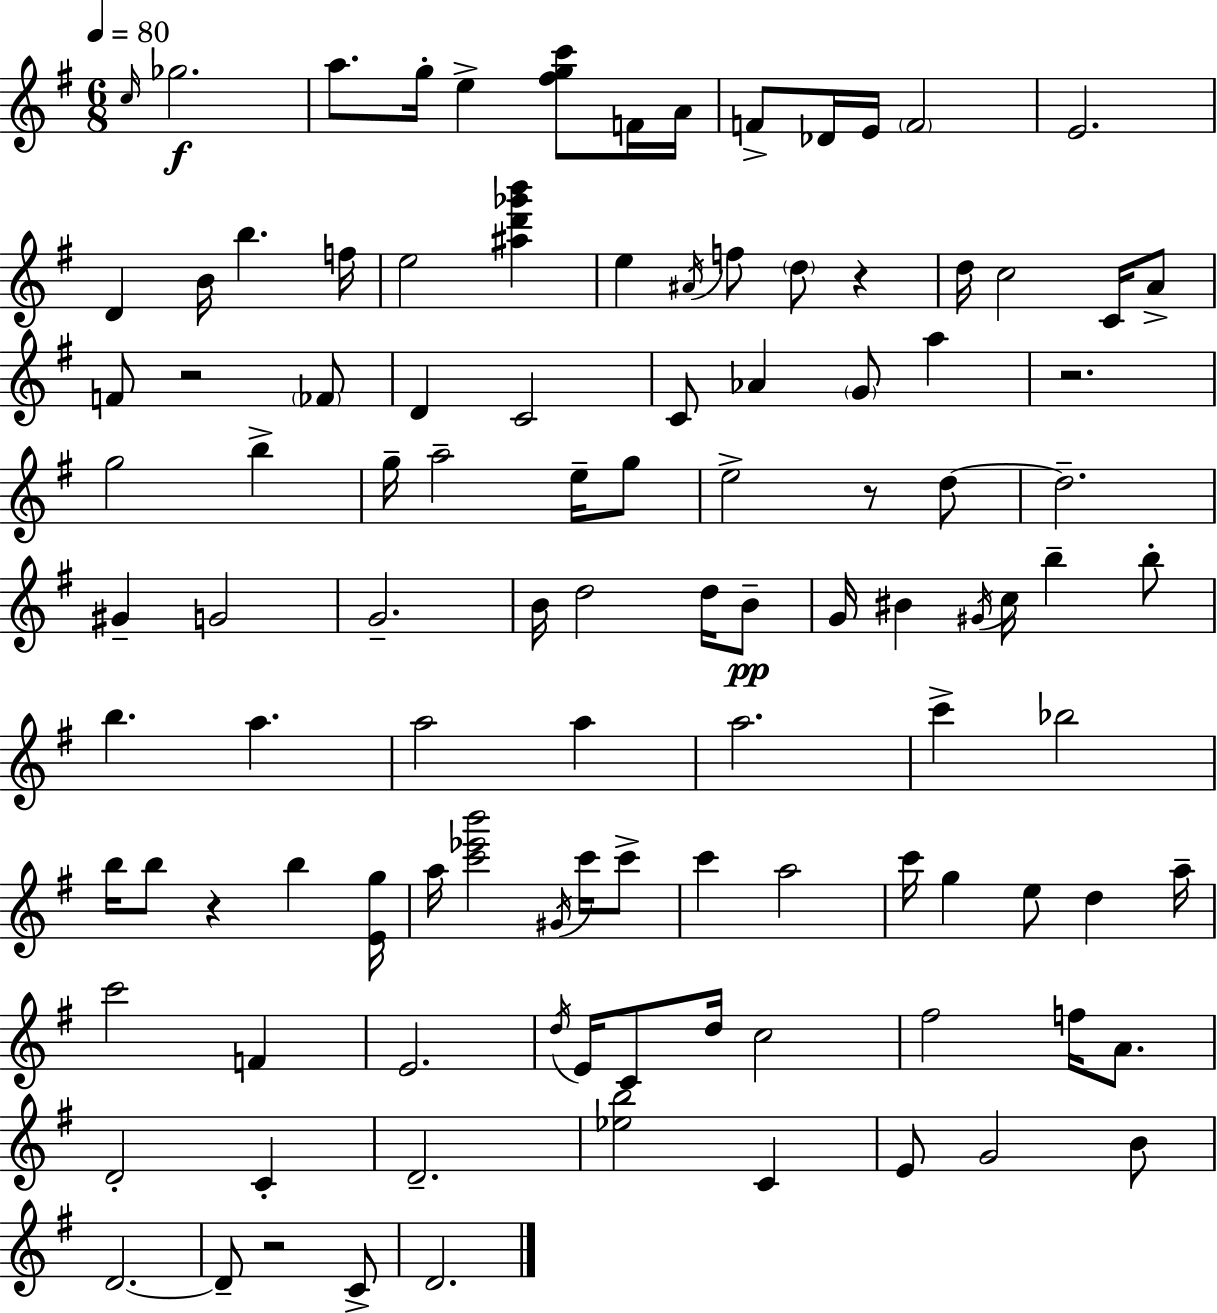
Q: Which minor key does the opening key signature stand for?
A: E minor